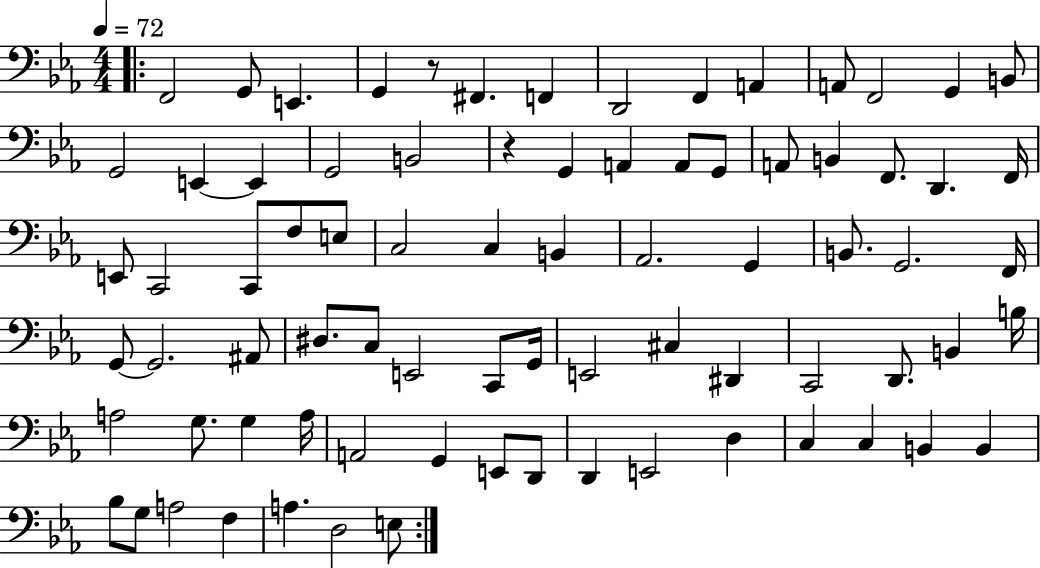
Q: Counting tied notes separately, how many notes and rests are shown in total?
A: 79